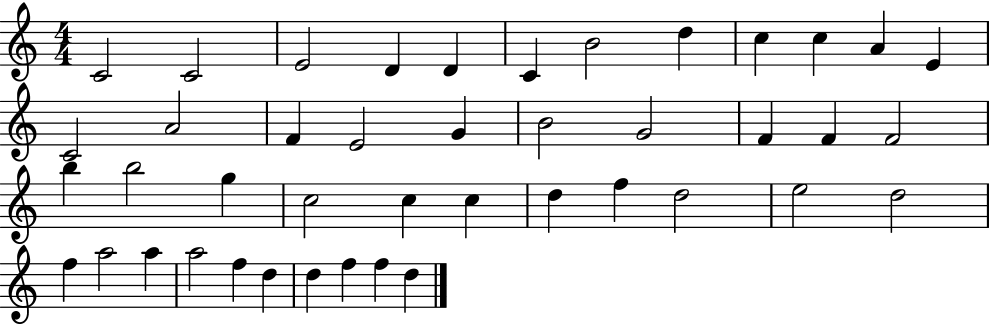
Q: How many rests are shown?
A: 0